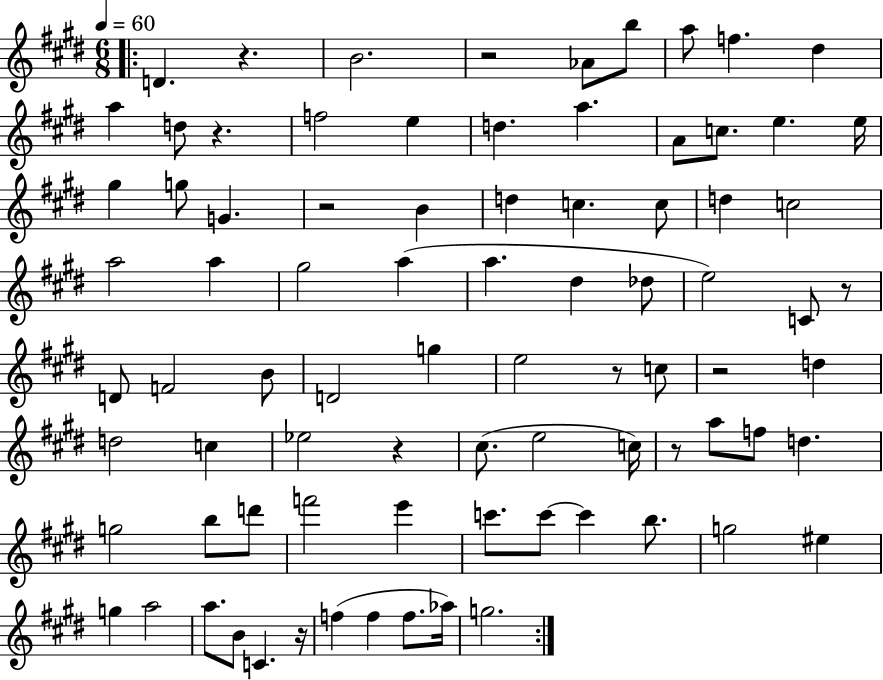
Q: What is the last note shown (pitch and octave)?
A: G5